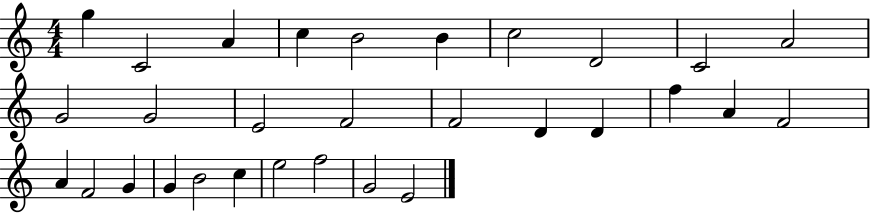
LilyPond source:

{
  \clef treble
  \numericTimeSignature
  \time 4/4
  \key c \major
  g''4 c'2 a'4 | c''4 b'2 b'4 | c''2 d'2 | c'2 a'2 | \break g'2 g'2 | e'2 f'2 | f'2 d'4 d'4 | f''4 a'4 f'2 | \break a'4 f'2 g'4 | g'4 b'2 c''4 | e''2 f''2 | g'2 e'2 | \break \bar "|."
}